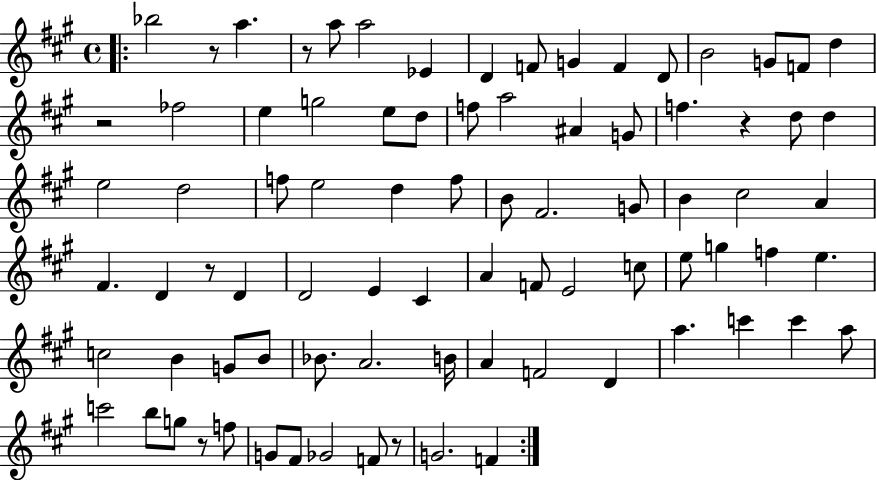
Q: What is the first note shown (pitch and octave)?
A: Bb5